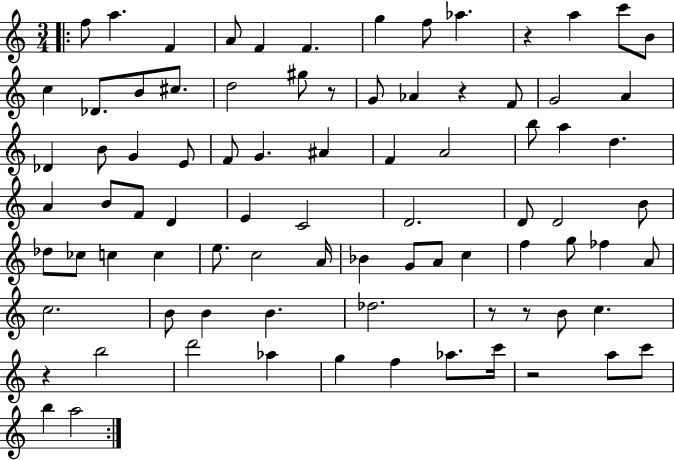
{
  \clef treble
  \numericTimeSignature
  \time 3/4
  \key c \major
  \repeat volta 2 { \bar ".|:" f''8 a''4. f'4 | a'8 f'4 f'4. | g''4 f''8 aes''4. | r4 a''4 c'''8 b'8 | \break c''4 des'8. b'8 cis''8. | d''2 gis''8 r8 | g'8 aes'4 r4 f'8 | g'2 a'4 | \break des'4 b'8 g'4 e'8 | f'8 g'4. ais'4 | f'4 a'2 | b''8 a''4 d''4. | \break a'4 b'8 f'8 d'4 | e'4 c'2 | d'2. | d'8 d'2 b'8 | \break des''8 ces''8 c''4 c''4 | e''8. c''2 a'16 | bes'4 g'8 a'8 c''4 | f''4 g''8 fes''4 a'8 | \break c''2. | b'8 b'4 b'4. | des''2. | r8 r8 b'8 c''4. | \break r4 b''2 | d'''2 aes''4 | g''4 f''4 aes''8. c'''16 | r2 a''8 c'''8 | \break b''4 a''2 | }
}